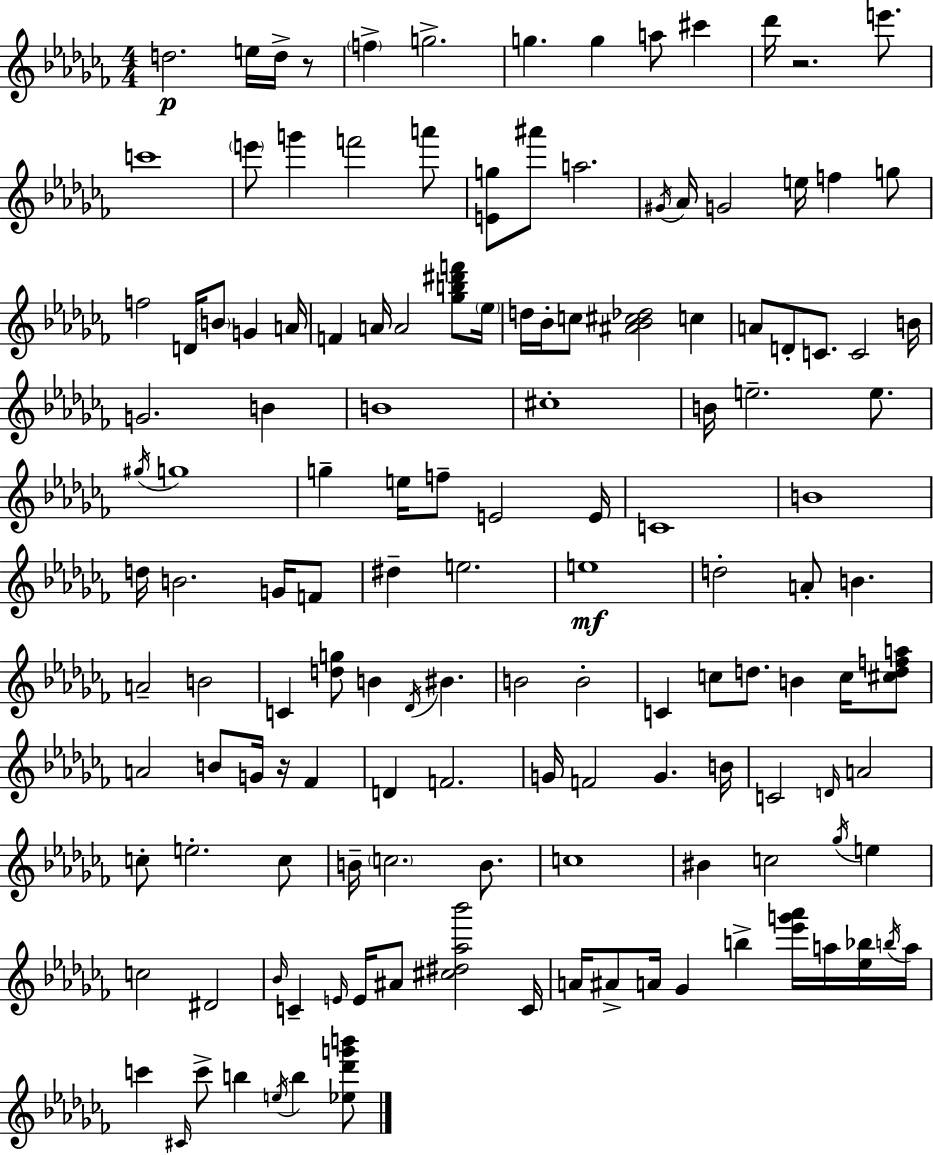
D5/h. E5/s D5/s R/e F5/q G5/h. G5/q. G5/q A5/e C#6/q Db6/s R/h. E6/e. C6/w E6/e G6/q F6/h A6/e [E4,G5]/e A#6/e A5/h. {G#4/s} Ab4/s G4/h E5/s F5/q G5/e F5/h D4/s B4/e G4/q A4/s F4/q A4/s A4/h [Gb5,B5,D#6,F6]/e Eb5/s D5/s Bb4/s C5/e [A#4,Bb4,C#5,Db5]/h C5/q A4/e D4/e C4/e. C4/h B4/s G4/h. B4/q B4/w C#5/w B4/s E5/h. E5/e. {G#5/s} G5/w G5/q E5/s F5/e E4/h E4/s C4/w B4/w D5/s B4/h. G4/s F4/e D#5/q E5/h. E5/w D5/h A4/e B4/q. A4/h B4/h C4/q [D5,G5]/e B4/q {Db4/s} B#4/q. B4/h B4/h C4/q C5/e D5/e. B4/q C5/s [C#5,D5,F5,A5]/e A4/h B4/e G4/s R/s Fb4/q D4/q F4/h. G4/s F4/h G4/q. B4/s C4/h {D4/s} A4/h C5/e E5/h. C5/e B4/s C5/h. B4/e. C5/w B#4/q C5/h {Gb5/s} E5/q C5/h D#4/h {Bb4/s} C4/q {E4/s} E4/s A#4/e [C#5,D#5,Ab5,Bb6]/h C4/s A4/s A#4/e A4/s Gb4/q B5/q [Eb6,G6,Ab6]/s A5/s [Eb5,Bb5]/s {B5/s} A5/s C6/q {C#4/s} C6/e B5/q {E5/s} B5/q [Eb5,Db6,G6,B6]/e